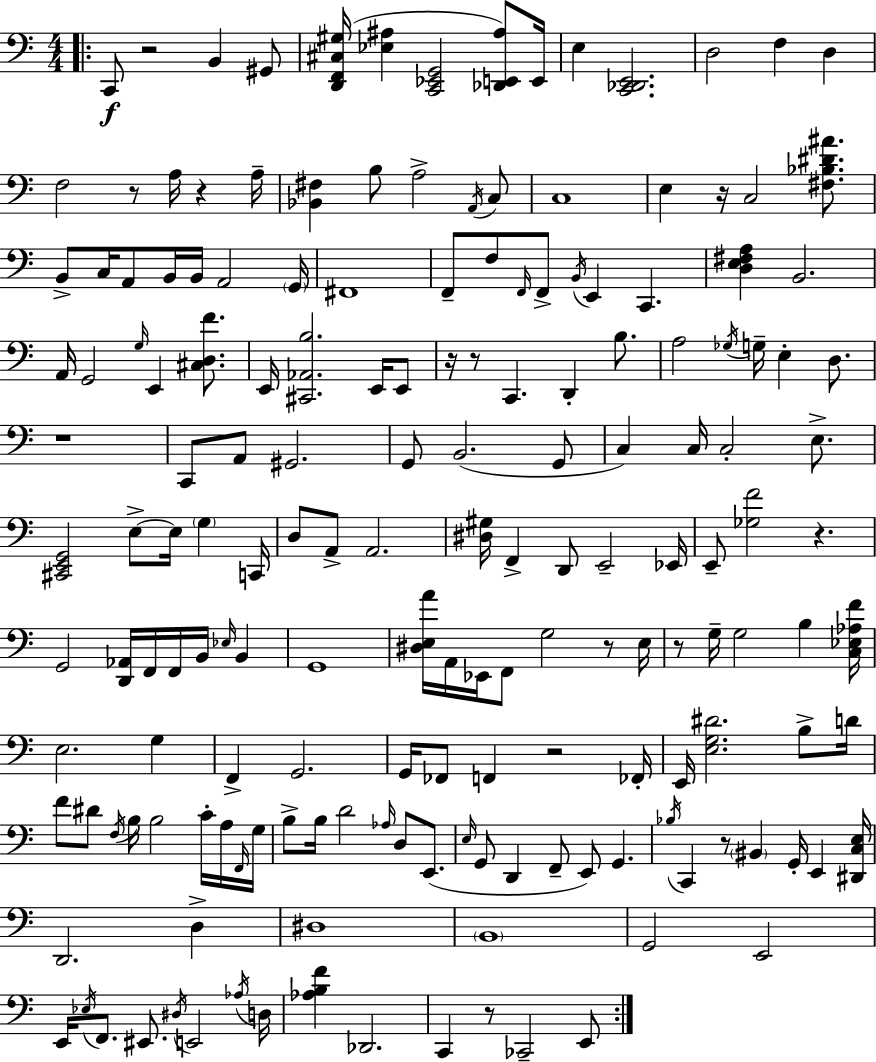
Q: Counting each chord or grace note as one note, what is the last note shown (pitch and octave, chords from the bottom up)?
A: E2